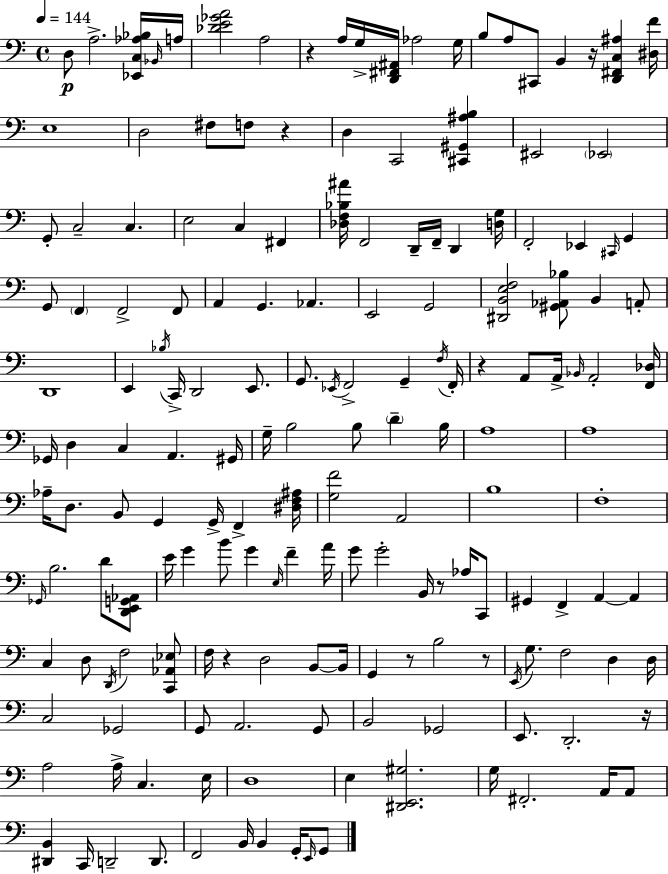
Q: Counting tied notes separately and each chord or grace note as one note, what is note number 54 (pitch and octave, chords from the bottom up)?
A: [G#2,Ab2,Bb3]